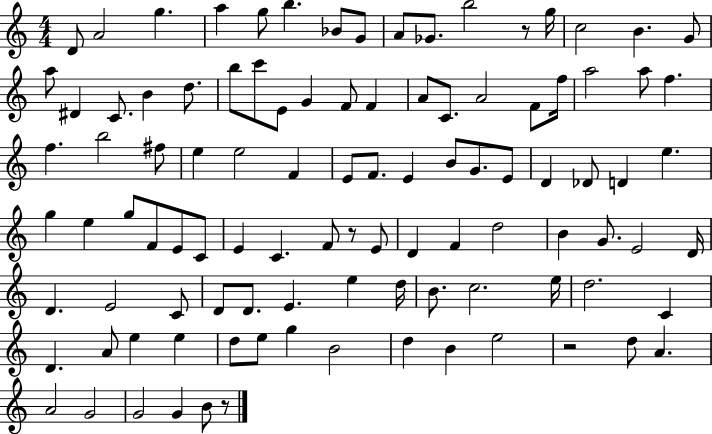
X:1
T:
M:4/4
L:1/8
K:C
D A4 g3 | a2 g b3 _B G | A _G3/2 b4 z =g/2 | c4 B3 G |
a ^D2 C3/2 B2 =d3/2 | b c' E G2 F F2 | A C3/2 A4 F f/2 | a4 a f3 |
f3 b4 ^f | e2 e4 F2 | E F3/2 E2 B G3/2 E | D2 _D =D2 e3 |
g2 e2 g F E C | E2 C3 F z E | D2 F2 d4 | B2 G3/2 E4 D/2 |
D3 E4 C | D D3/2 E3 e2 d/2 | B3/2 c6 e/2 | d6 C2 |
D3 A e2 e2 | d e g2 B4 | d2 B2 e4 | z4 d A3 |
A4 G4 | G4 G2 B z |]